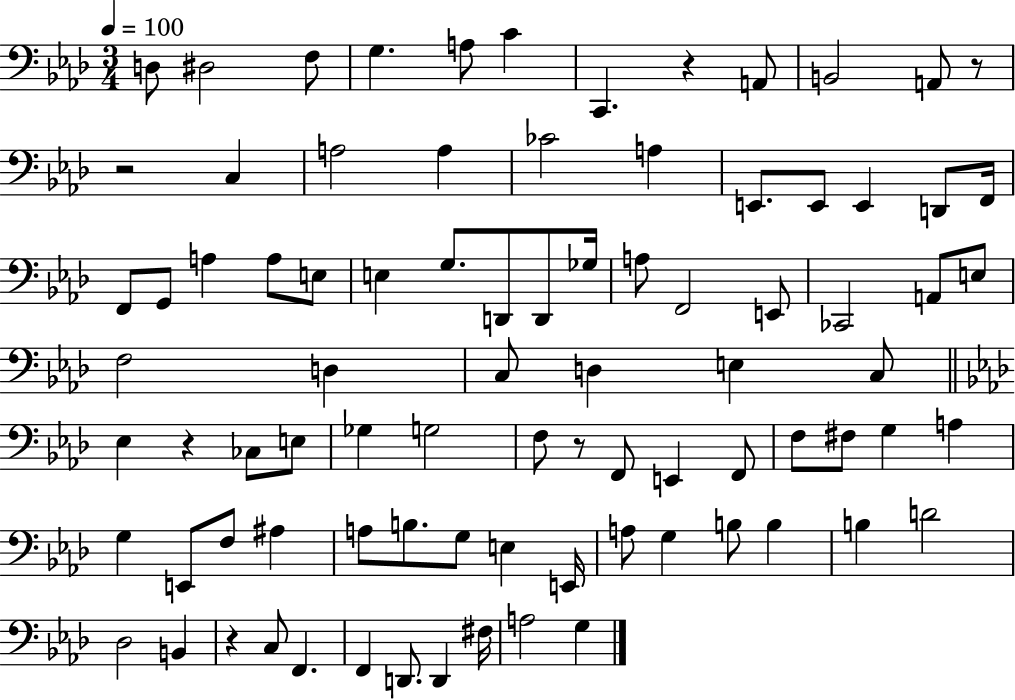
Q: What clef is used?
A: bass